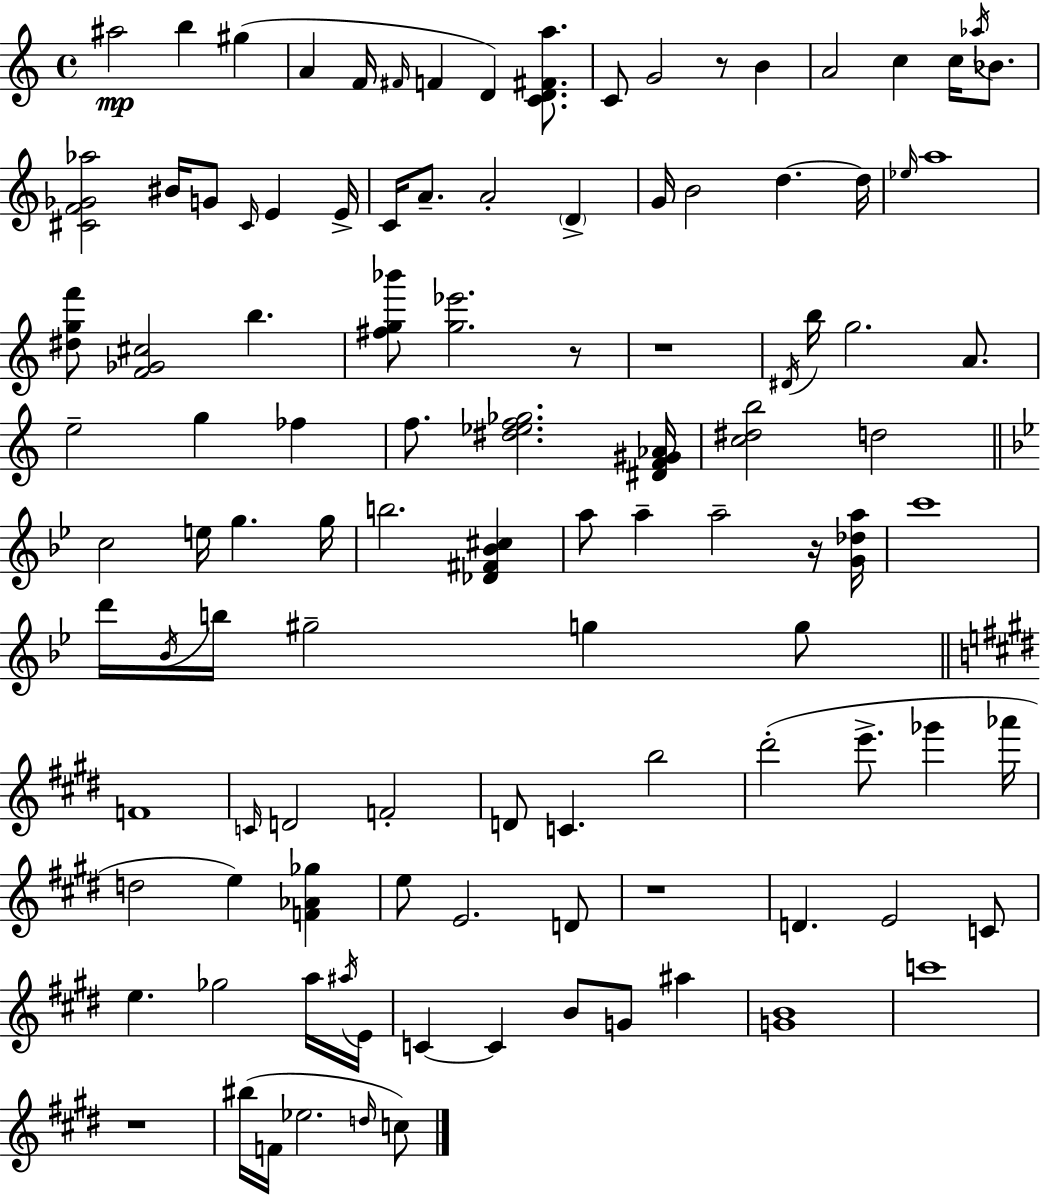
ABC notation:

X:1
T:
M:C
L:1/8
K:Am
!mp!^a4 b2 (^g2 | A2 F/2 {^F/2} =F2 D2) [CD^Fa]3/2 | C G4 z B2 | A4 c2 c/2 {/_a/2} _B3/2 |
[^CF_G_a]4 ^B/2 =G {^C/2} E2 !accent!E/2 | C/2 !tenuto!A3/2 .A4 !accent!D2 | G/2 B4 d3- d/2 | {_e/2} a8 |
[^dgf'] [F_G^c]4 b3 | [^fg_b'] [g_e']6 z | z8 | {/^D/2} b/2 g6 A3/2 |
!tenuto!e4 g2 _f2 | f3/2 [^d_ef_g]6 [^DF^G_A]/2 | [c^db]4 =d4 ||
K:Gm
c4 =e/2 g3 g/2 | =b6 [_D^F_B^c]2 | a !tenuto!a2 !tenuto!a4 z/2 [G_da]/2 | c'8 |
d'/2 {/B/2} =b/2 !tenuto!^g4 =g2 =g ||
K:E
=F8 | {=C/2} =D4 .=F4 | =D =C3 b4 | (.d'4 !accent!e'3/2 _g'2 _a'/2 |
=d4 e2) [=F_A_g]2 | e E6 =D | z8 | =D3 E4 =C |
e3 _g4 a/2 {/^a/2} E/2 | =C2- =C2 B =G ^a2 | [=GB]8 | =c'8 |
z8 | (^b/2 =F/2 _e6 {=d/2} =c) |]